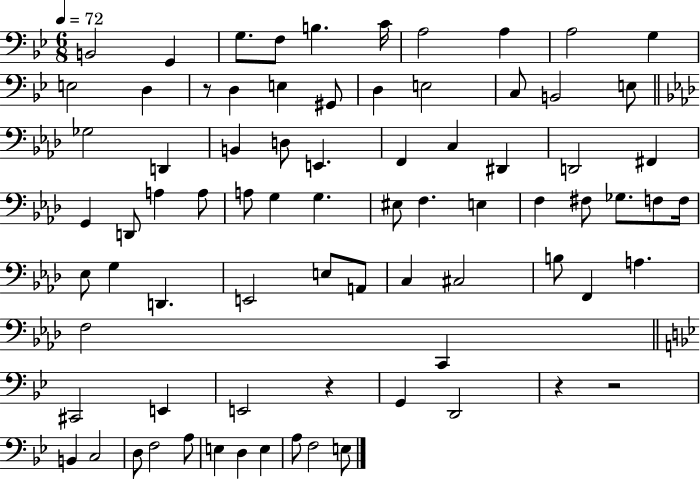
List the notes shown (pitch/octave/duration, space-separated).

B2/h G2/q G3/e. F3/e B3/q. C4/s A3/h A3/q A3/h G3/q E3/h D3/q R/e D3/q E3/q G#2/e D3/q E3/h C3/e B2/h E3/e Gb3/h D2/q B2/q D3/e E2/q. F2/q C3/q D#2/q D2/h F#2/q G2/q D2/e A3/q A3/e A3/e G3/q G3/q. E#3/e F3/q. E3/q F3/q F#3/e Gb3/e. F3/e F3/s Eb3/e G3/q D2/q. E2/h E3/e A2/e C3/q C#3/h B3/e F2/q A3/q. F3/h C2/q C#2/h E2/q E2/h R/q G2/q D2/h R/q R/h B2/q C3/h D3/e F3/h A3/e E3/q D3/q E3/q A3/e F3/h E3/e